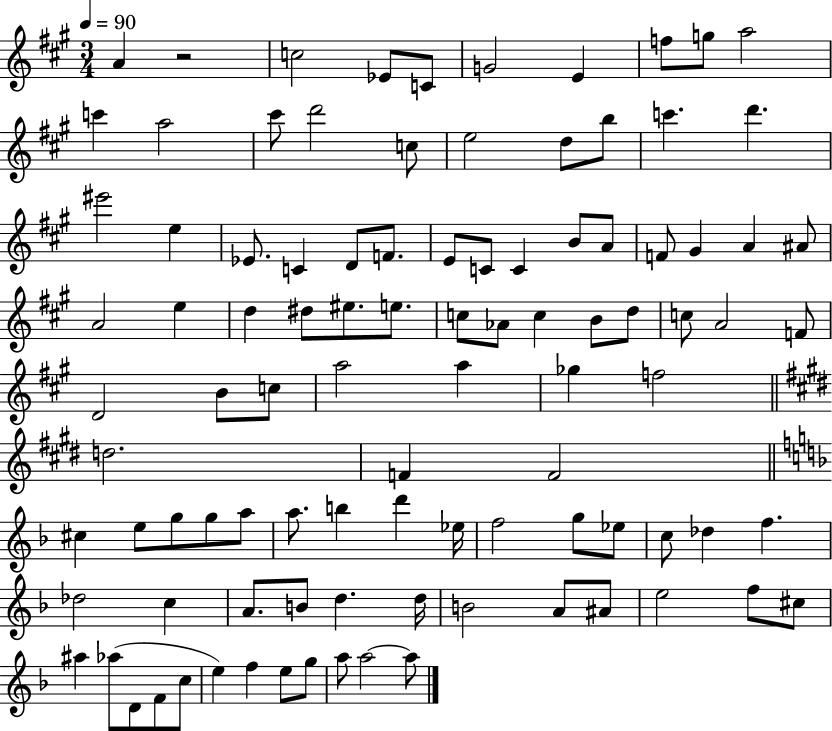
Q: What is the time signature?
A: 3/4